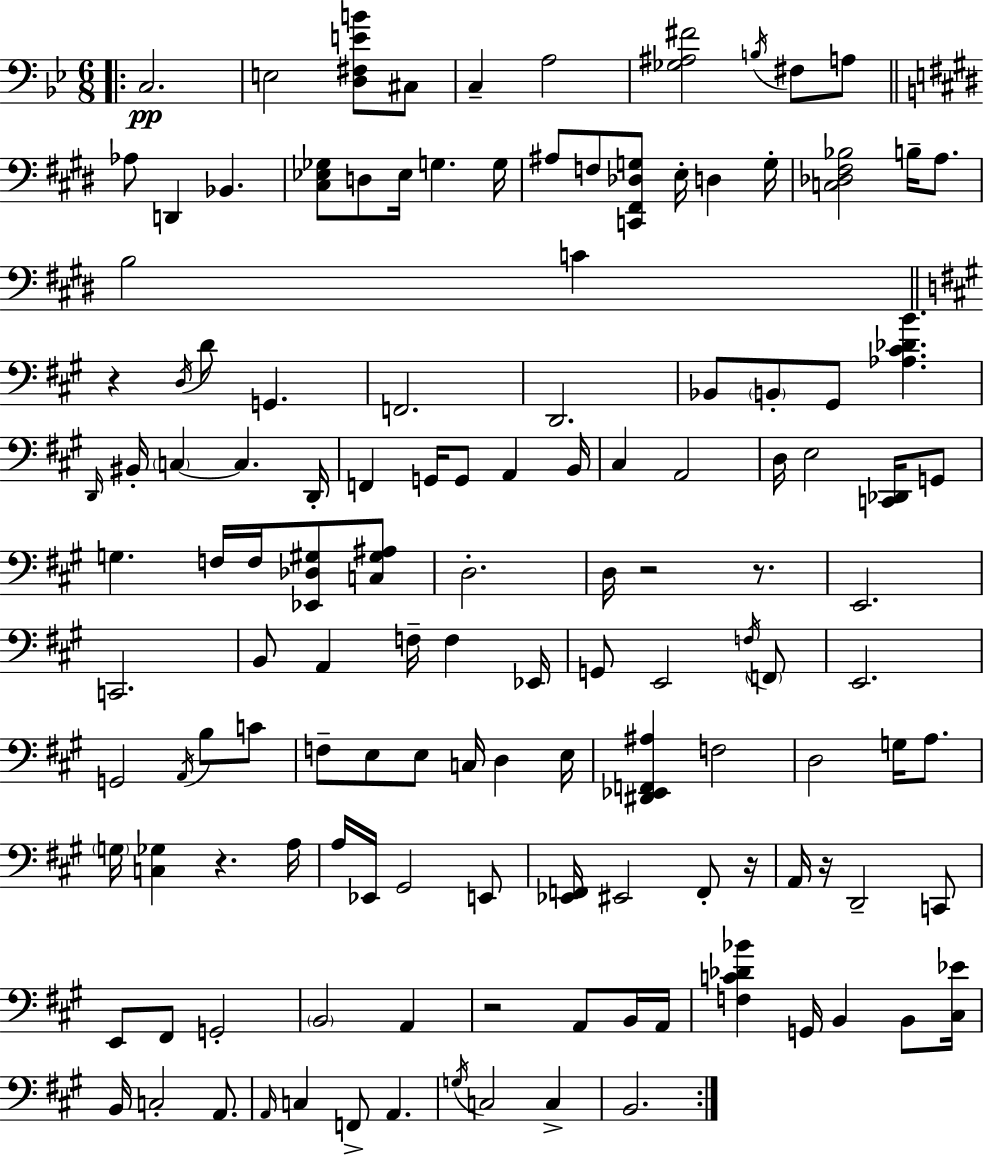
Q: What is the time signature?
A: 6/8